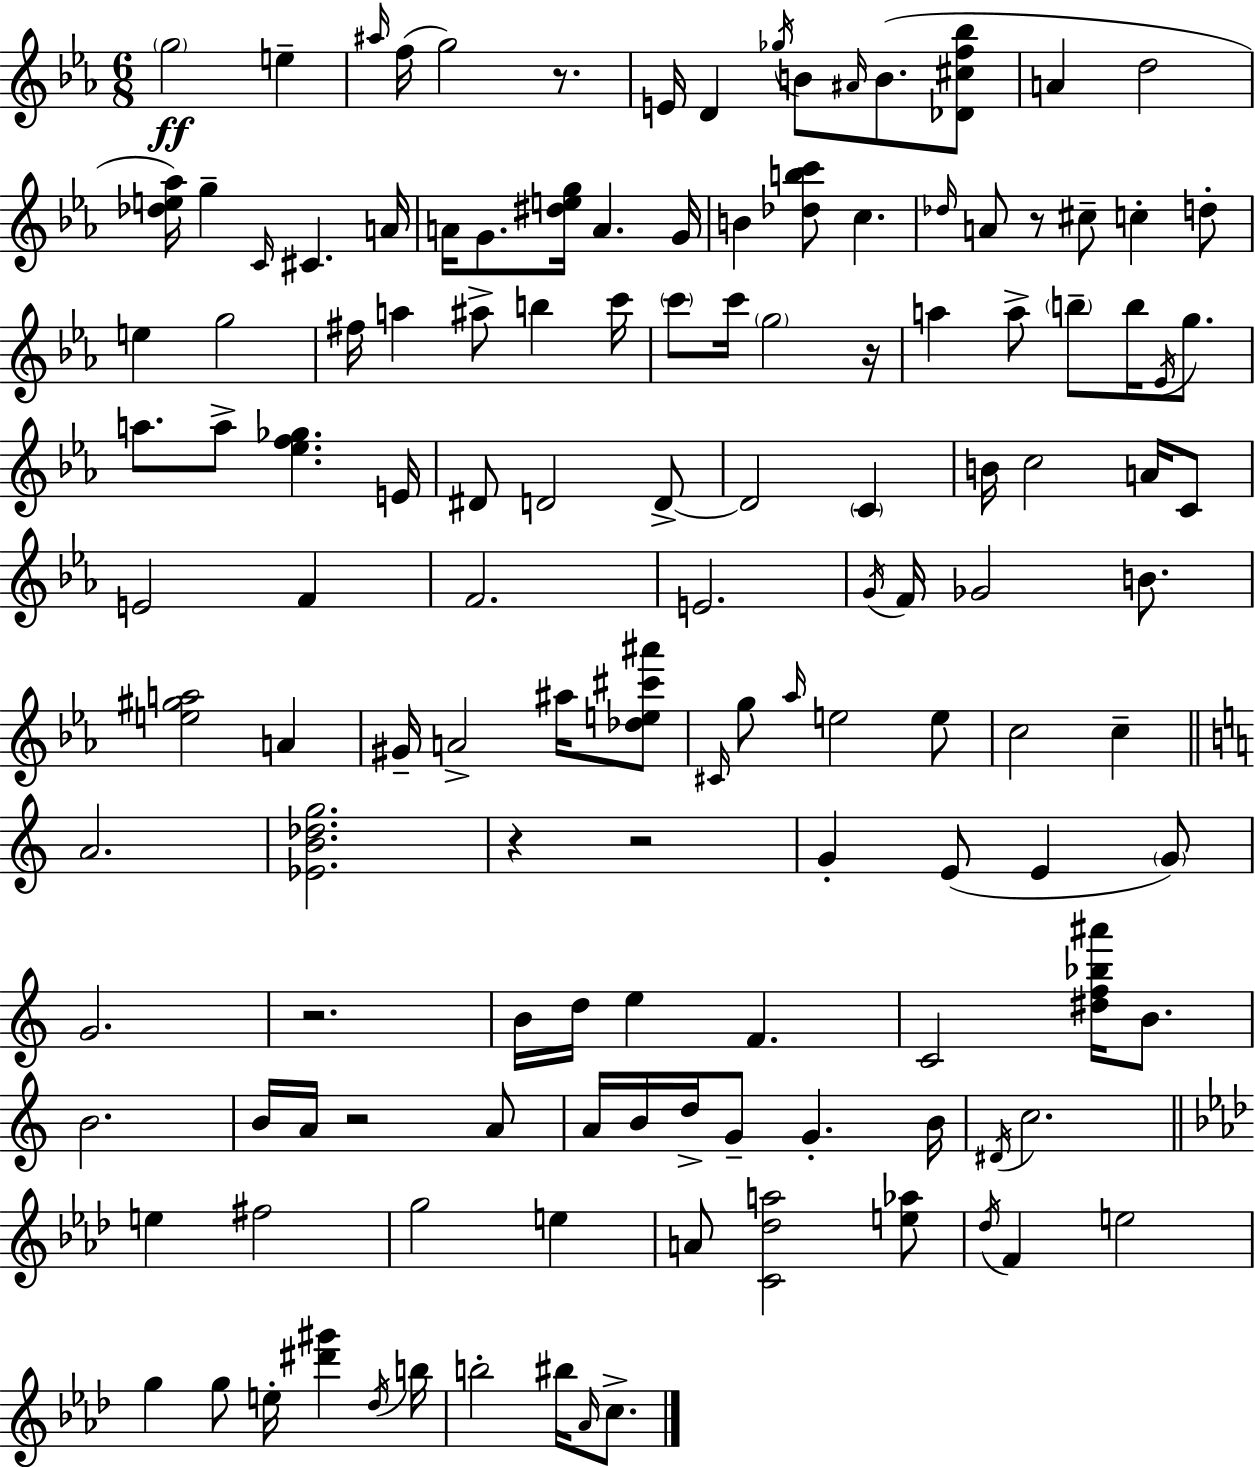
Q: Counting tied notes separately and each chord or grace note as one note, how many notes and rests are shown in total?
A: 135